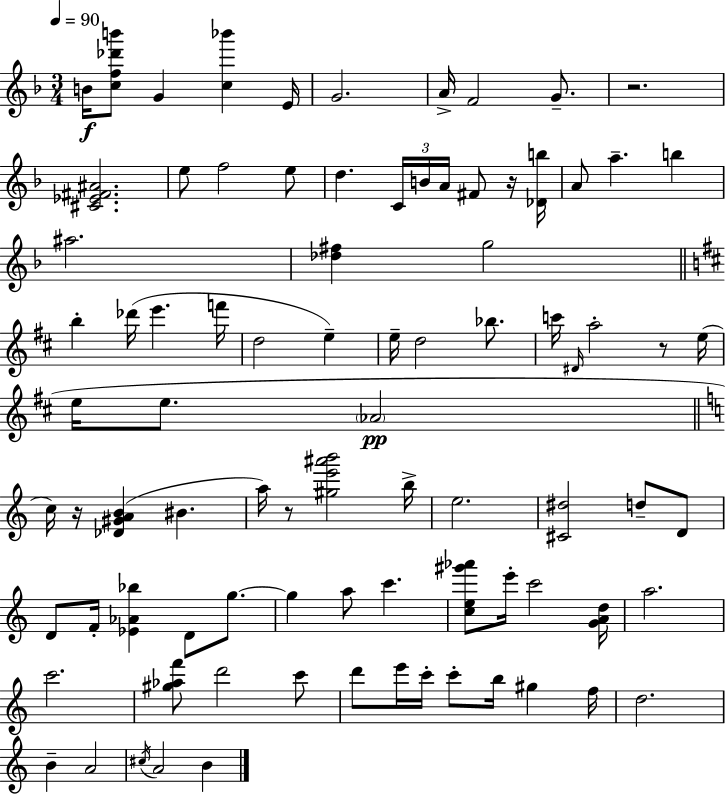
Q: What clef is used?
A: treble